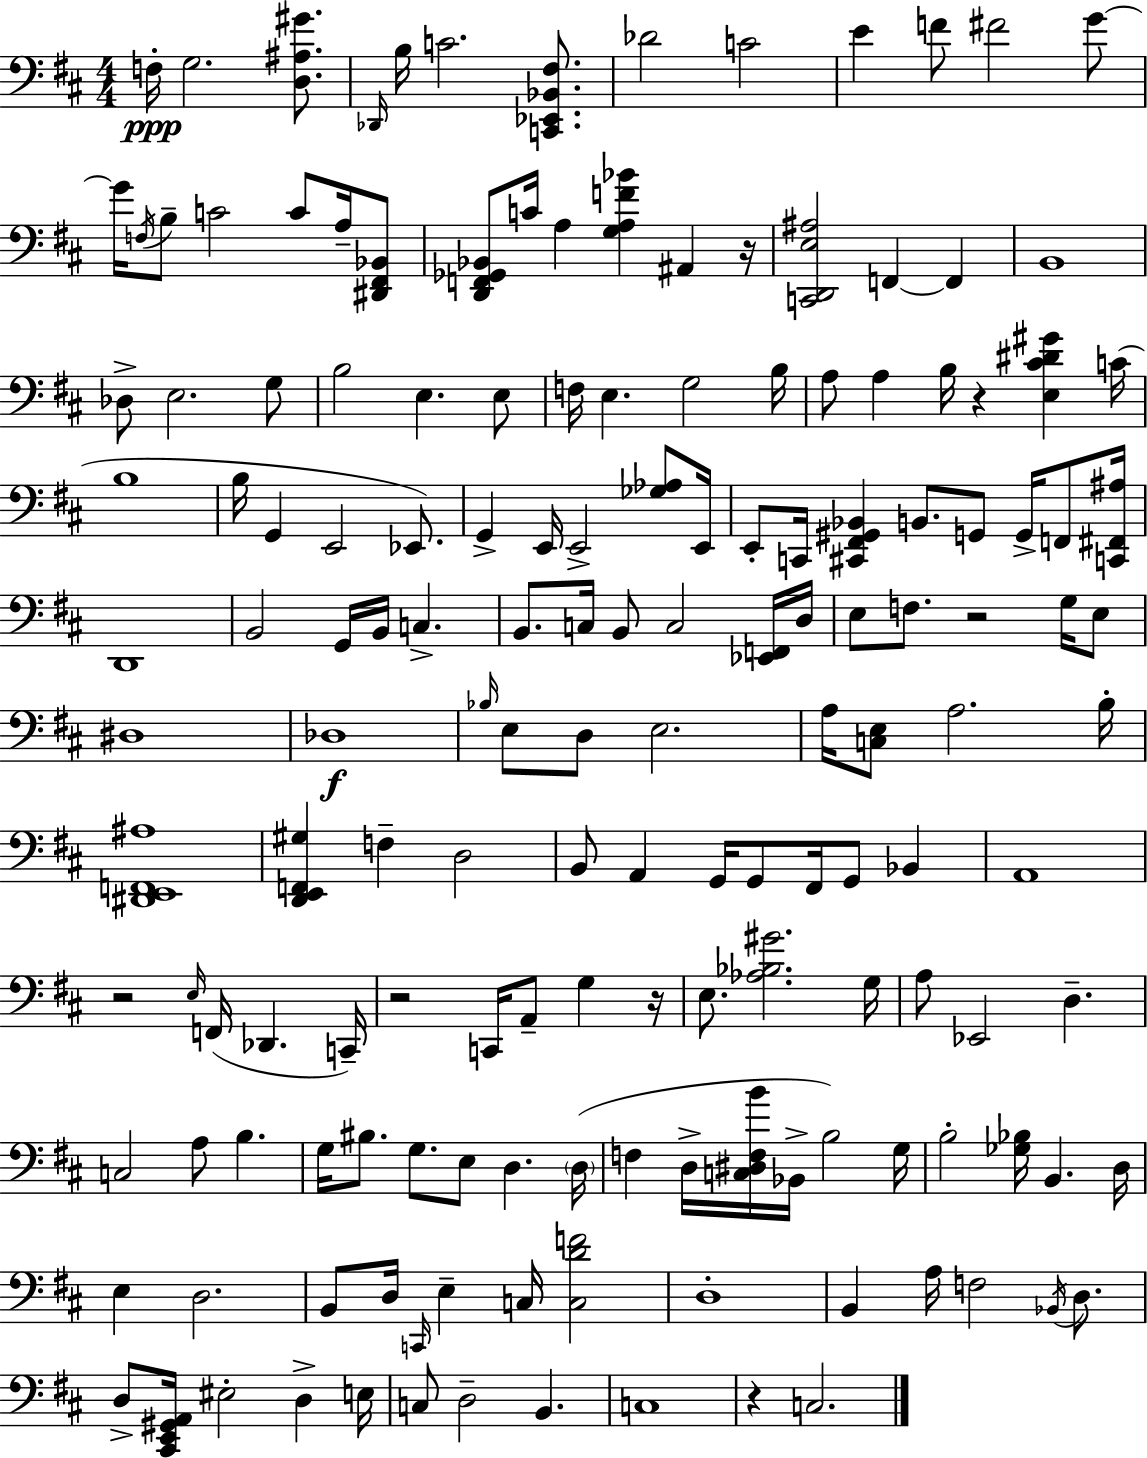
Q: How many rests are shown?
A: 7